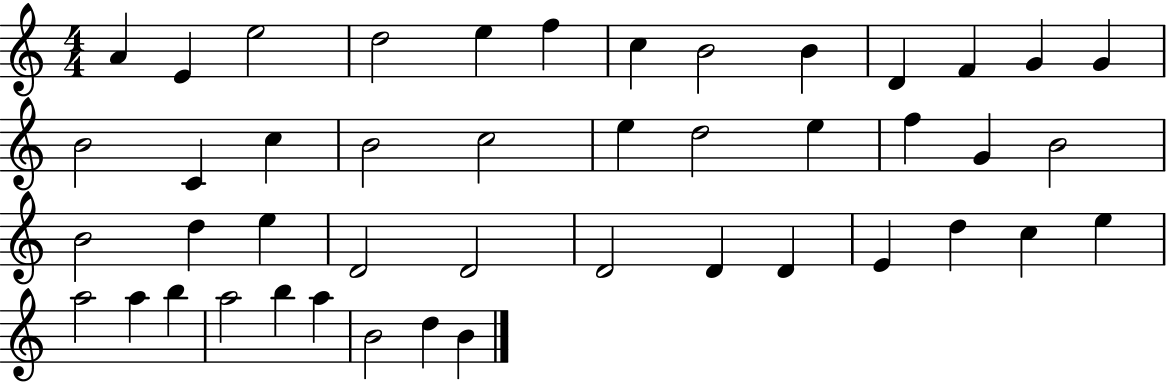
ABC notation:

X:1
T:
M:4/4
L:1/8
K:C
A2 E2 e4 | d4 e2 f2 | c2 B4 B2 | D2 F2 G2 G2 |
B4 C2 c2 | B4 c4 | e2 d4 e2 | f2 G2 B4 |
B4 d2 e2 | D4 D4 | D4 D2 D2 | E2 d2 c2 e2 |
a4 a2 b2 | a4 b2 a2 | B4 d2 B2 |]